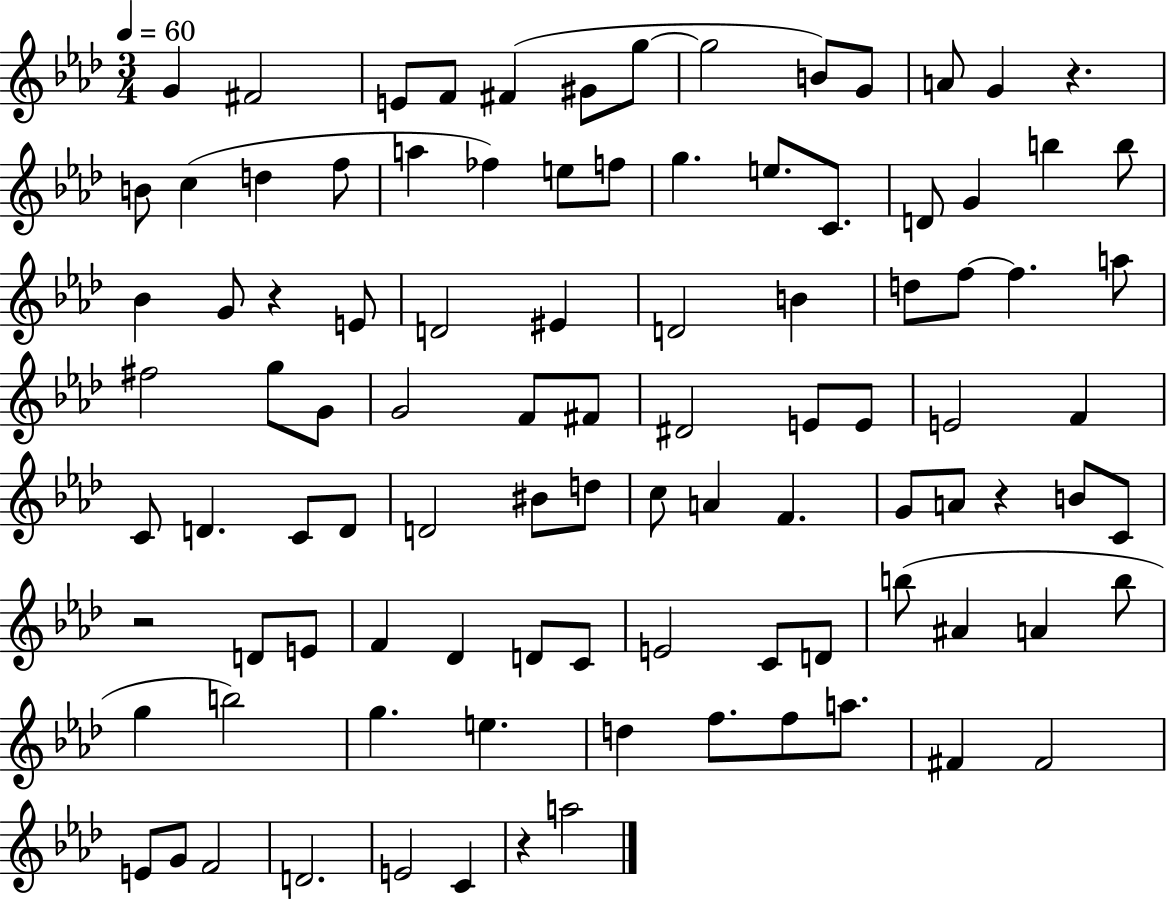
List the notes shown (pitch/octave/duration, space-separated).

G4/q F#4/h E4/e F4/e F#4/q G#4/e G5/e G5/h B4/e G4/e A4/e G4/q R/q. B4/e C5/q D5/q F5/e A5/q Fb5/q E5/e F5/e G5/q. E5/e. C4/e. D4/e G4/q B5/q B5/e Bb4/q G4/e R/q E4/e D4/h E#4/q D4/h B4/q D5/e F5/e F5/q. A5/e F#5/h G5/e G4/e G4/h F4/e F#4/e D#4/h E4/e E4/e E4/h F4/q C4/e D4/q. C4/e D4/e D4/h B#4/e D5/e C5/e A4/q F4/q. G4/e A4/e R/q B4/e C4/e R/h D4/e E4/e F4/q Db4/q D4/e C4/e E4/h C4/e D4/e B5/e A#4/q A4/q B5/e G5/q B5/h G5/q. E5/q. D5/q F5/e. F5/e A5/e. F#4/q F#4/h E4/e G4/e F4/h D4/h. E4/h C4/q R/q A5/h